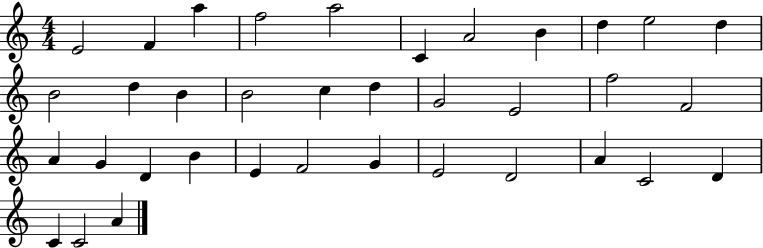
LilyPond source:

{
  \clef treble
  \numericTimeSignature
  \time 4/4
  \key c \major
  e'2 f'4 a''4 | f''2 a''2 | c'4 a'2 b'4 | d''4 e''2 d''4 | \break b'2 d''4 b'4 | b'2 c''4 d''4 | g'2 e'2 | f''2 f'2 | \break a'4 g'4 d'4 b'4 | e'4 f'2 g'4 | e'2 d'2 | a'4 c'2 d'4 | \break c'4 c'2 a'4 | \bar "|."
}